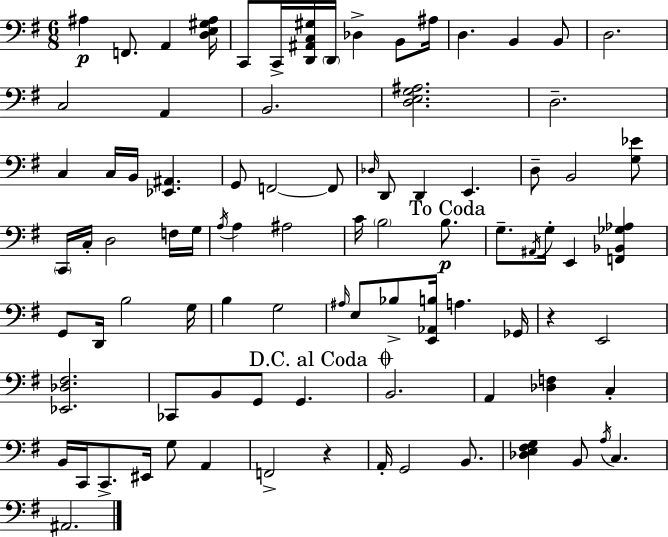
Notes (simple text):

A#3/q F2/e. A2/q [D3,E3,G#3,A#3]/s C2/e C2/s [D2,A#2,C3,G#3]/s D2/s Db3/q B2/e A#3/s D3/q. B2/q B2/e D3/h. C3/h A2/q B2/h. [D3,E3,G3,A#3]/h. D3/h. C3/q C3/s B2/s [Eb2,A#2]/q. G2/e F2/h F2/e {Db3/s} D2/e D2/q E2/q. D3/e B2/h [G3,Eb4]/e C2/s C3/s D3/h F3/s G3/s {A3/s} A3/q A#3/h C4/s B3/h B3/e. G3/e. {A#2/s} G3/s E2/q [F2,Bb2,Gb3,Ab3]/q G2/e D2/s B3/h G3/s B3/q G3/h {A#3/s} E3/e Bb3/e [E2,Ab2,B3]/s A3/q. Gb2/s R/q E2/h [Eb2,Db3,F#3]/h. Cb2/e B2/e G2/e G2/q. B2/h. A2/q [Db3,F3]/q C3/q B2/s C2/s C2/e. E#2/s G3/e A2/q F2/h R/q A2/s G2/h B2/e. [Db3,E3,F#3,G3]/q B2/e {A3/s} C3/q. A#2/h.